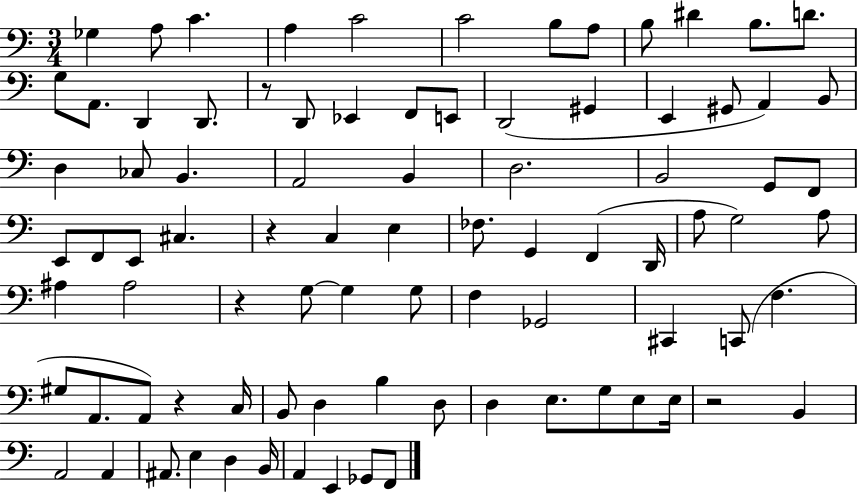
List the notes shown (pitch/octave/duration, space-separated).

Gb3/q A3/e C4/q. A3/q C4/h C4/h B3/e A3/e B3/e D#4/q B3/e. D4/e. G3/e A2/e. D2/q D2/e. R/e D2/e Eb2/q F2/e E2/e D2/h G#2/q E2/q G#2/e A2/q B2/e D3/q Cb3/e B2/q. A2/h B2/q D3/h. B2/h G2/e F2/e E2/e F2/e E2/e C#3/q. R/q C3/q E3/q Fb3/e. G2/q F2/q D2/s A3/e G3/h A3/e A#3/q A#3/h R/q G3/e G3/q G3/e F3/q Gb2/h C#2/q C2/e F3/q. G#3/e A2/e. A2/e R/q C3/s B2/e D3/q B3/q D3/e D3/q E3/e. G3/e E3/e E3/s R/h B2/q A2/h A2/q A#2/e. E3/q D3/q B2/s A2/q E2/q Gb2/e F2/e